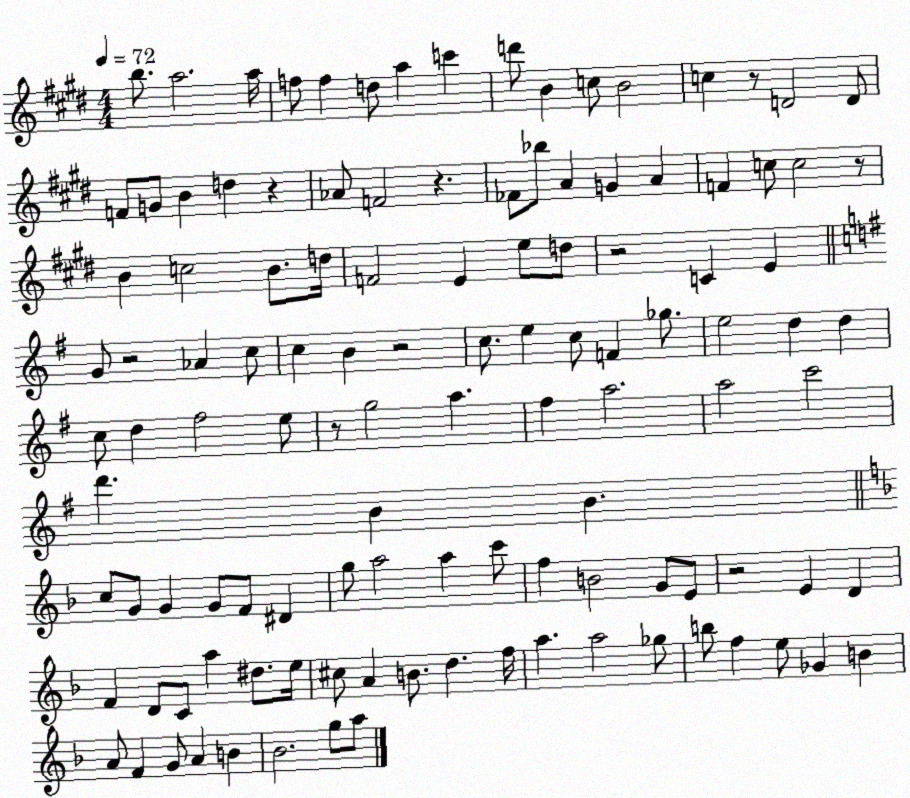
X:1
T:
M:4/4
L:1/8
Q:1/4=72
K:E
b3/2 a6 a/2 | =f =f2 =d a2 =c'2 | =d' B2 =c B4 | =c2 z =D4 =D |
=F =G B2 =d2 z2 | _A =F4 z3 | _F _b A2 =G2 A2 | =F2 =c =c4 z |
B2 =c4 B3/2 =d/2 | =F4 E2 e =d | z4 =C2 E2 ||
K:G
G z4 _A2 c | c2 B2 z4 | c3/2 e2 c =F2 _g3/2 | e4 d2 d2 |
c d2 f4 e | z g4 a3 | f2 a6 | a4 c'4 |
d'3 B2 B3 ||
K:Dm
c G G2 G F ^D2 | g a4 a2 c' | f2 =B4 G E | z4 E2 D2 |
F2 D C a2 ^d3/2 e/2 | ^c A2 =B3/2 d3 f/2 | a3 a4 _g | =b f2 e _G2 =B2 |
A F2 G A2 =B2 | B6 g a |]